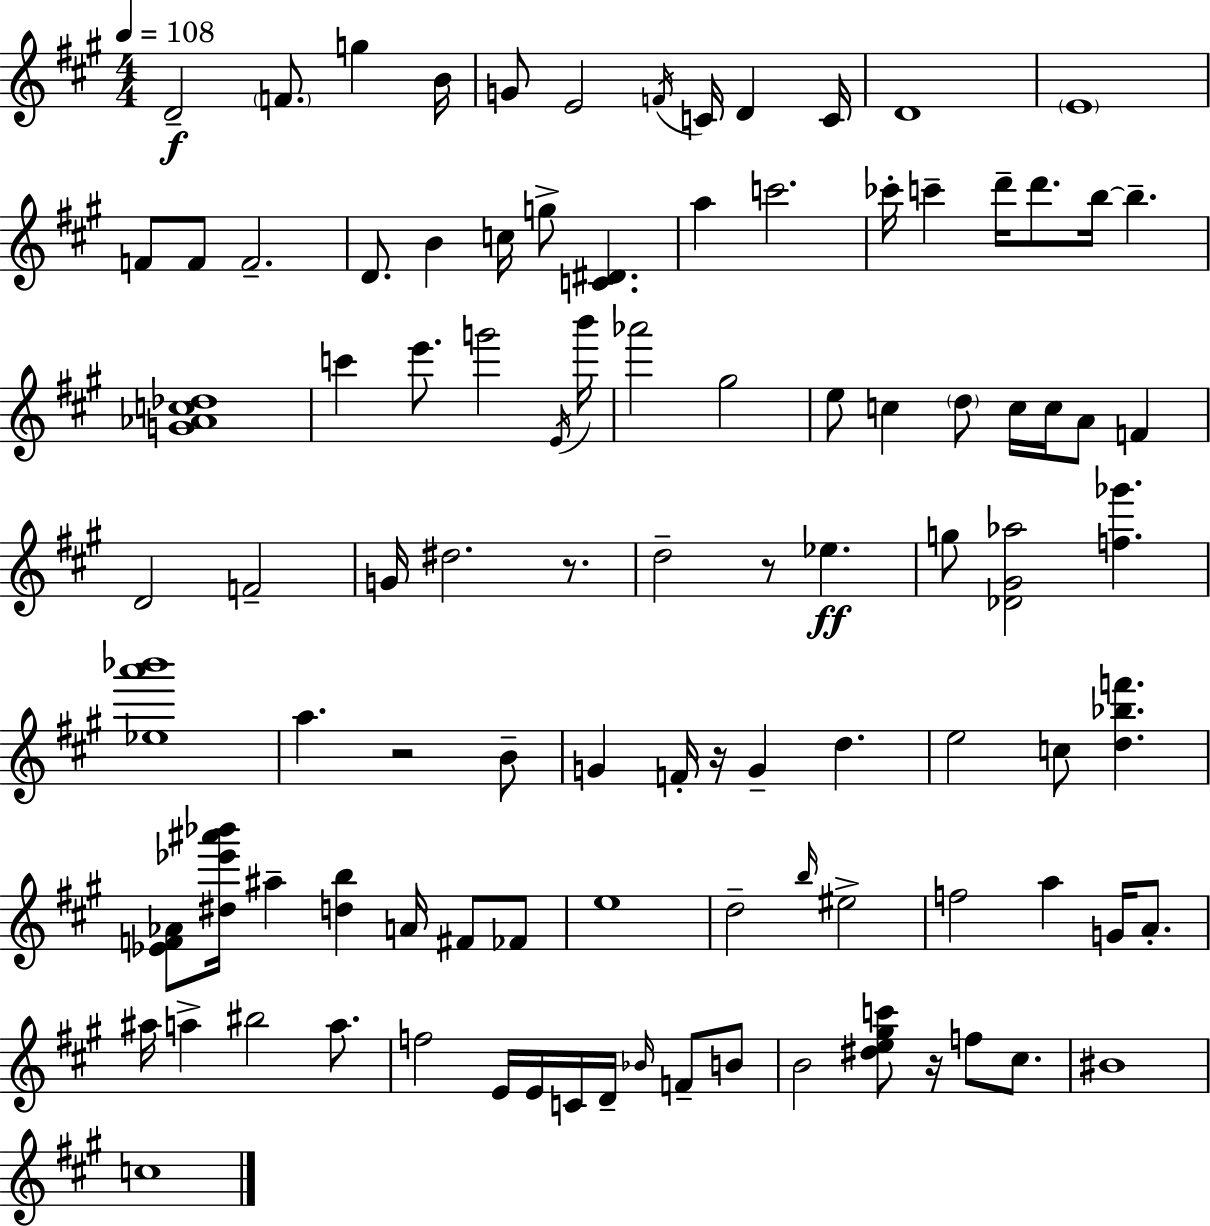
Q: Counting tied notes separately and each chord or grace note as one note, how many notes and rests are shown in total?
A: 100